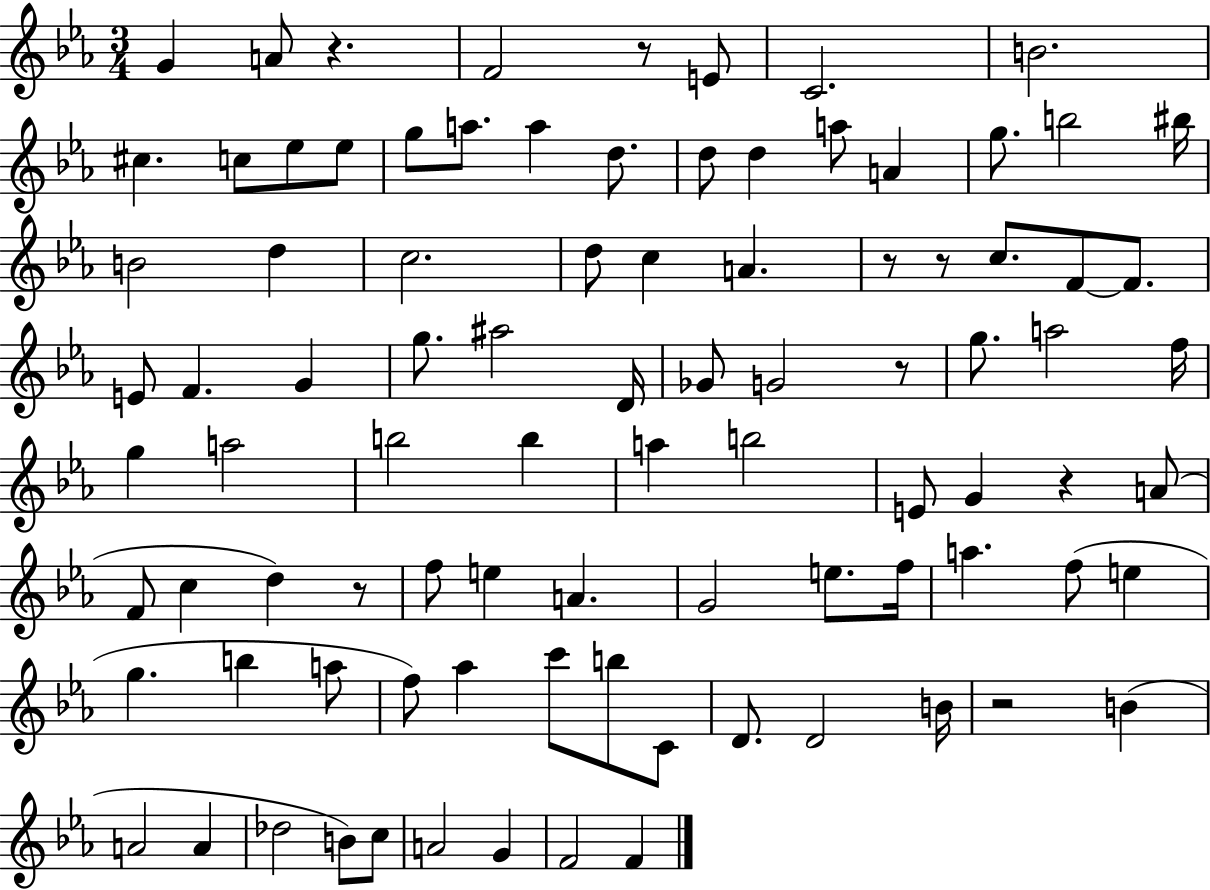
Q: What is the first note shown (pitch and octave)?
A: G4